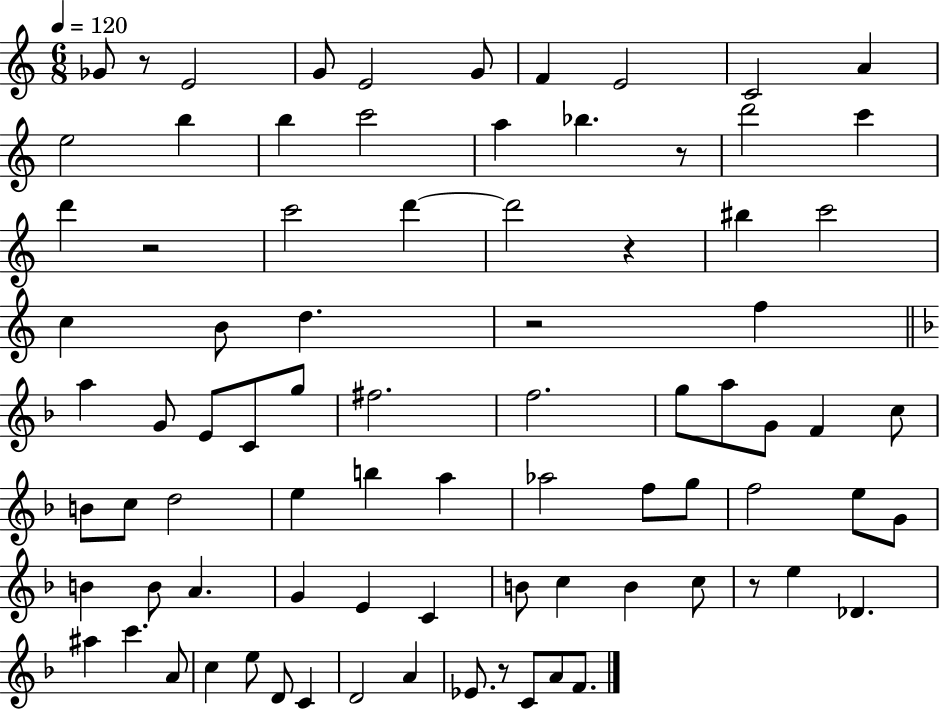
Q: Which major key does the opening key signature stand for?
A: C major